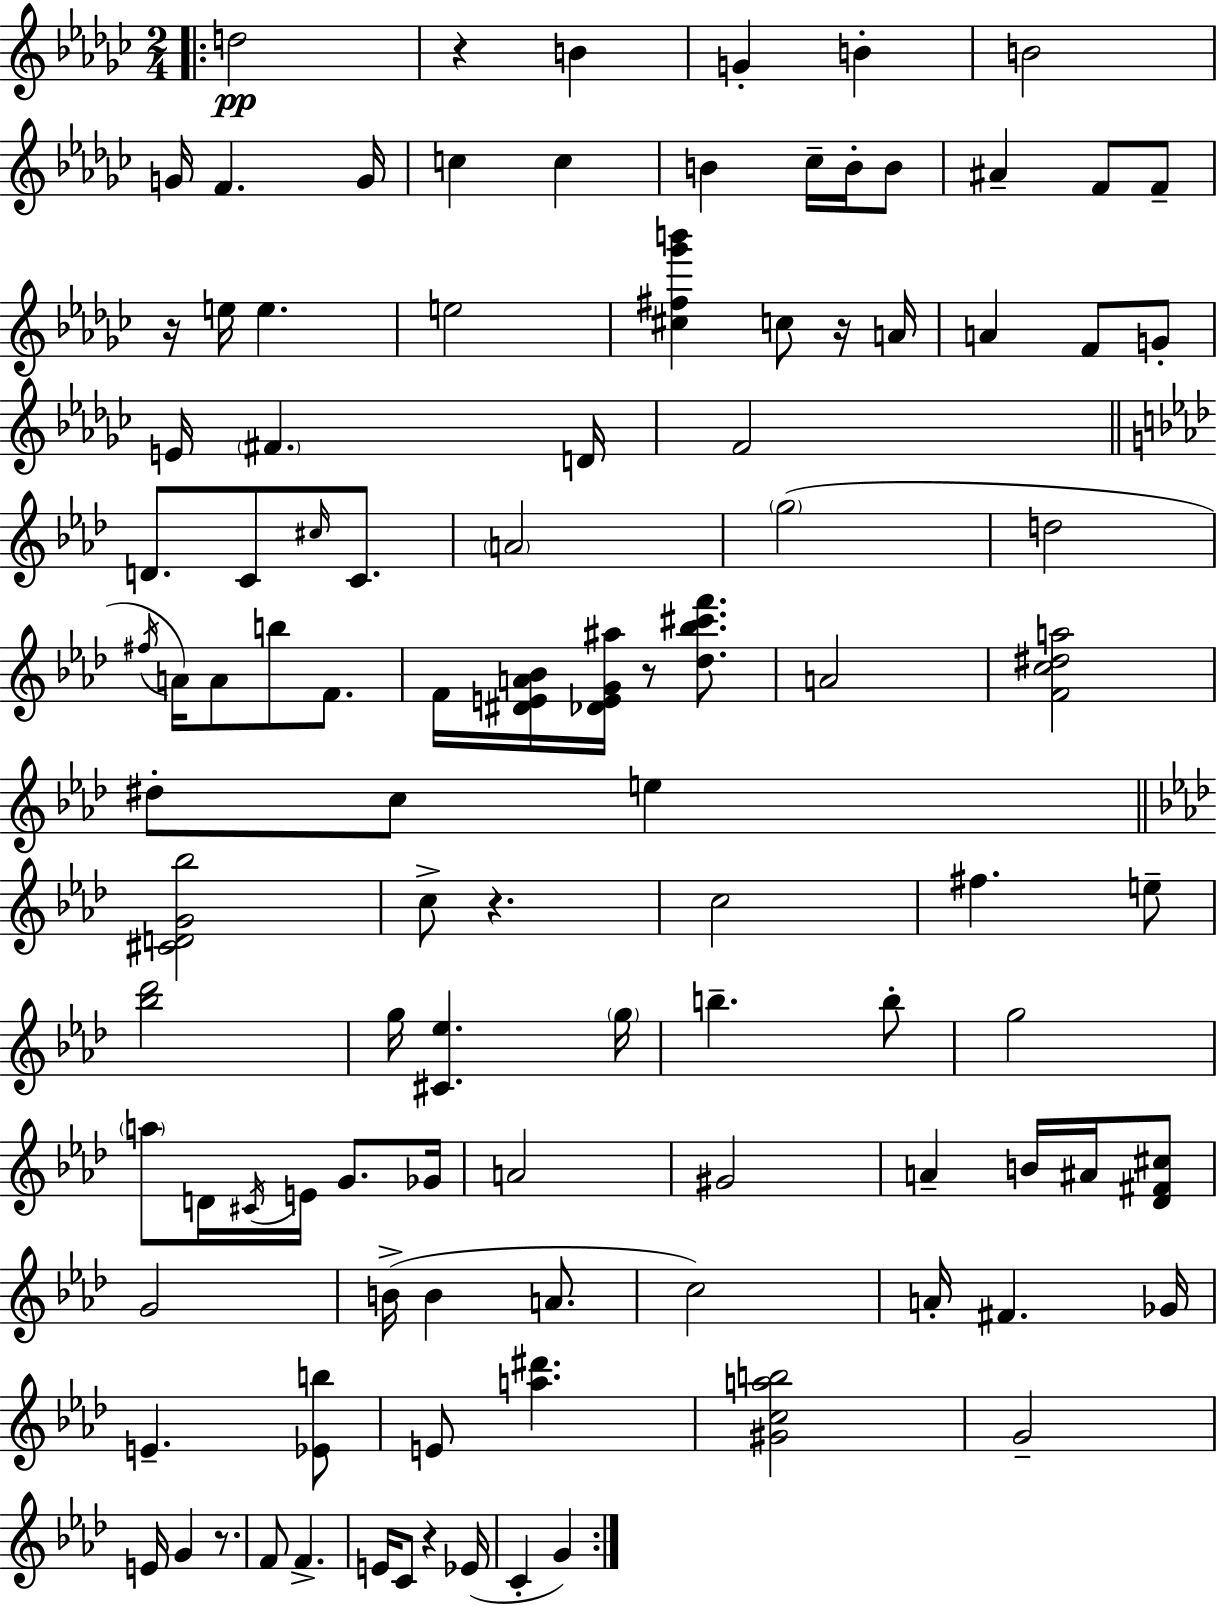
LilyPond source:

{
  \clef treble
  \numericTimeSignature
  \time 2/4
  \key ees \minor
  \repeat volta 2 { \bar ".|:" d''2\pp | r4 b'4 | g'4-. b'4-. | b'2 | \break g'16 f'4. g'16 | c''4 c''4 | b'4 ces''16-- b'16-. b'8 | ais'4-- f'8 f'8-- | \break r16 e''16 e''4. | e''2 | <cis'' fis'' ges''' b'''>4 c''8 r16 a'16 | a'4 f'8 g'8-. | \break e'16 \parenthesize fis'4. d'16 | f'2 | \bar "||" \break \key f \minor d'8. c'8 \grace { cis''16 } c'8. | \parenthesize a'2 | \parenthesize g''2( | d''2 | \break \acciaccatura { fis''16 }) a'16 a'8 b''8 f'8. | f'16 <dis' e' a' bes'>16 <des' e' g' ais''>16 r8 <des'' bes'' cis''' f'''>8. | a'2 | <f' c'' dis'' a''>2 | \break dis''8-. c''8 e''4 | \bar "||" \break \key aes \major <cis' d' g' bes''>2 | c''8-> r4. | c''2 | fis''4. e''8-- | \break <bes'' des'''>2 | g''16 <cis' ees''>4. \parenthesize g''16 | b''4.-- b''8-. | g''2 | \break \parenthesize a''8 d'16 \acciaccatura { cis'16 } e'16 g'8. ges'16 | a'2 | gis'2 | a'4-- b'16 ais'16 <des' fis' cis''>8 | \break g'2 | b'16->( b'4 a'8. | c''2) | a'16-. fis'4. ges'16 | \break e'4.-- <ees' b''>8 | e'8 <a'' dis'''>4. | <gis' c'' a'' b''>2 | g'2-- | \break e'16 g'4 r8. | f'8 f'4.-> | e'16 c'8 r4 ees'16( | c'4-. g'4) | \break }
}